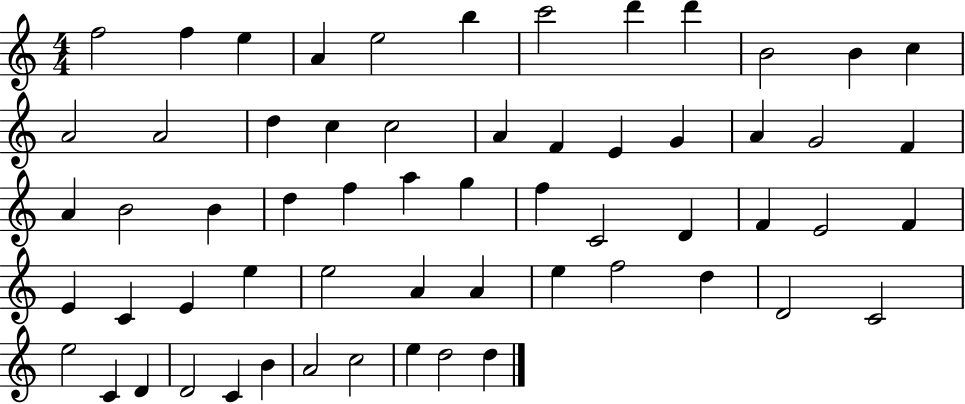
{
  \clef treble
  \numericTimeSignature
  \time 4/4
  \key c \major
  f''2 f''4 e''4 | a'4 e''2 b''4 | c'''2 d'''4 d'''4 | b'2 b'4 c''4 | \break a'2 a'2 | d''4 c''4 c''2 | a'4 f'4 e'4 g'4 | a'4 g'2 f'4 | \break a'4 b'2 b'4 | d''4 f''4 a''4 g''4 | f''4 c'2 d'4 | f'4 e'2 f'4 | \break e'4 c'4 e'4 e''4 | e''2 a'4 a'4 | e''4 f''2 d''4 | d'2 c'2 | \break e''2 c'4 d'4 | d'2 c'4 b'4 | a'2 c''2 | e''4 d''2 d''4 | \break \bar "|."
}